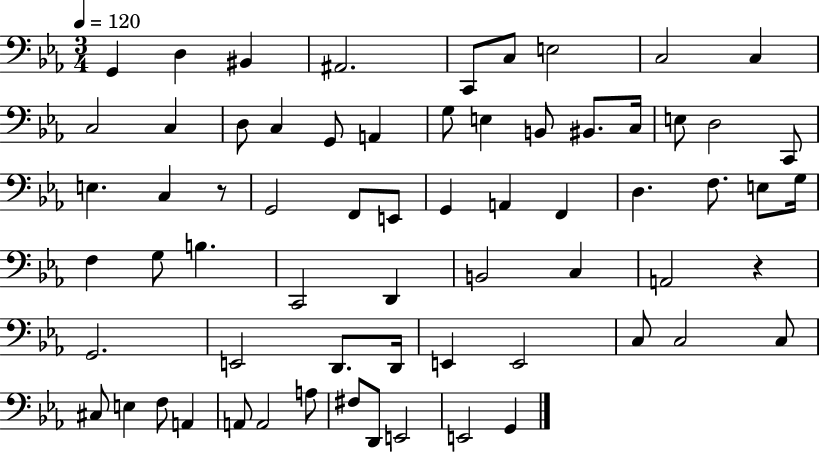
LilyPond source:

{
  \clef bass
  \numericTimeSignature
  \time 3/4
  \key ees \major
  \tempo 4 = 120
  g,4 d4 bis,4 | ais,2. | c,8 c8 e2 | c2 c4 | \break c2 c4 | d8 c4 g,8 a,4 | g8 e4 b,8 bis,8. c16 | e8 d2 c,8 | \break e4. c4 r8 | g,2 f,8 e,8 | g,4 a,4 f,4 | d4. f8. e8 g16 | \break f4 g8 b4. | c,2 d,4 | b,2 c4 | a,2 r4 | \break g,2. | e,2 d,8. d,16 | e,4 e,2 | c8 c2 c8 | \break cis8 e4 f8 a,4 | a,8 a,2 a8 | fis8 d,8 e,2 | e,2 g,4 | \break \bar "|."
}